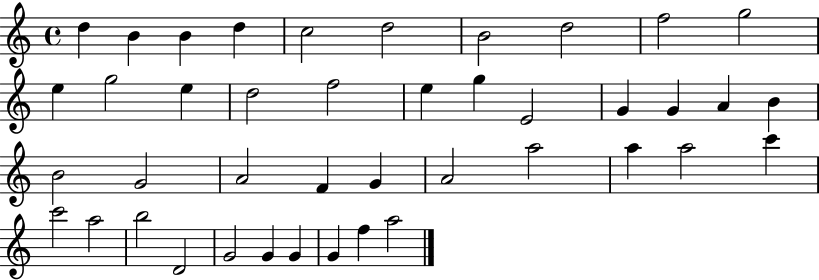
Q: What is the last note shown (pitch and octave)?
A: A5